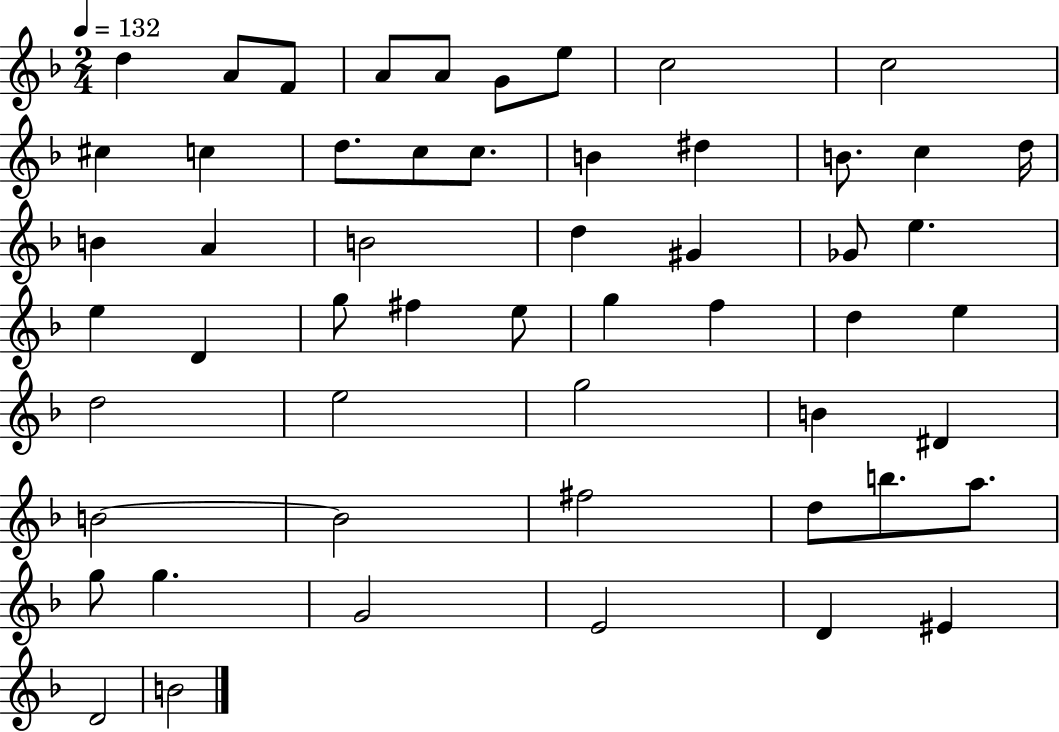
{
  \clef treble
  \numericTimeSignature
  \time 2/4
  \key f \major
  \tempo 4 = 132
  d''4 a'8 f'8 | a'8 a'8 g'8 e''8 | c''2 | c''2 | \break cis''4 c''4 | d''8. c''8 c''8. | b'4 dis''4 | b'8. c''4 d''16 | \break b'4 a'4 | b'2 | d''4 gis'4 | ges'8 e''4. | \break e''4 d'4 | g''8 fis''4 e''8 | g''4 f''4 | d''4 e''4 | \break d''2 | e''2 | g''2 | b'4 dis'4 | \break b'2~ | b'2 | fis''2 | d''8 b''8. a''8. | \break g''8 g''4. | g'2 | e'2 | d'4 eis'4 | \break d'2 | b'2 | \bar "|."
}